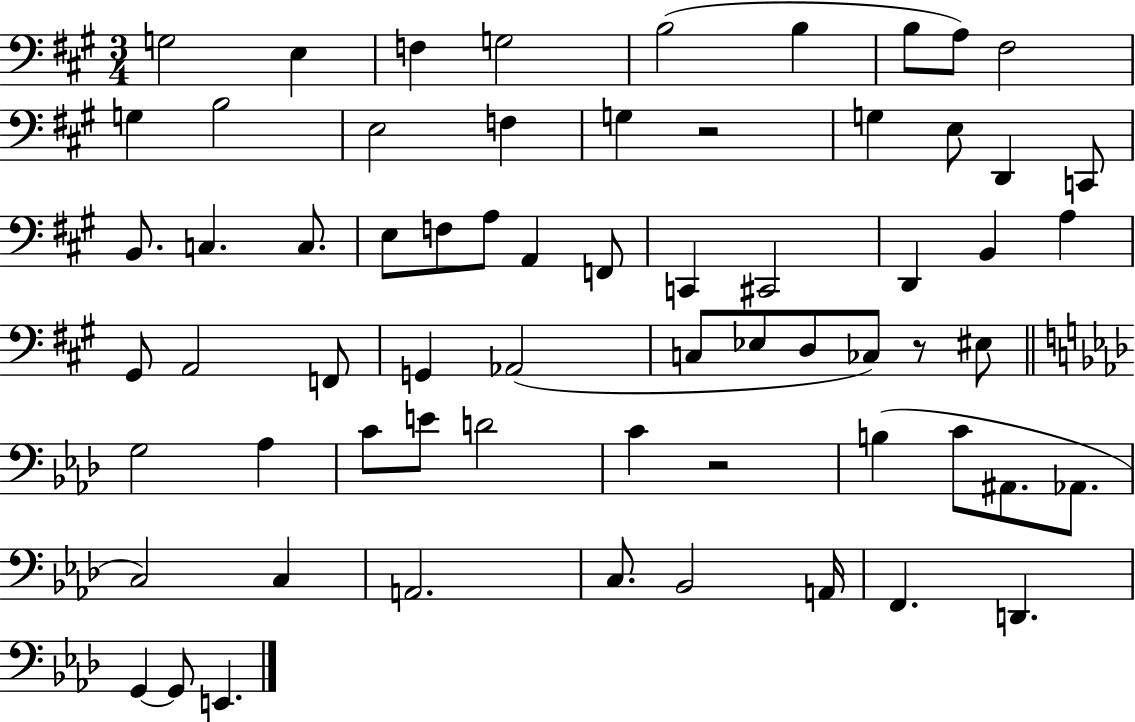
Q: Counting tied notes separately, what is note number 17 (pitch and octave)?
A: D2